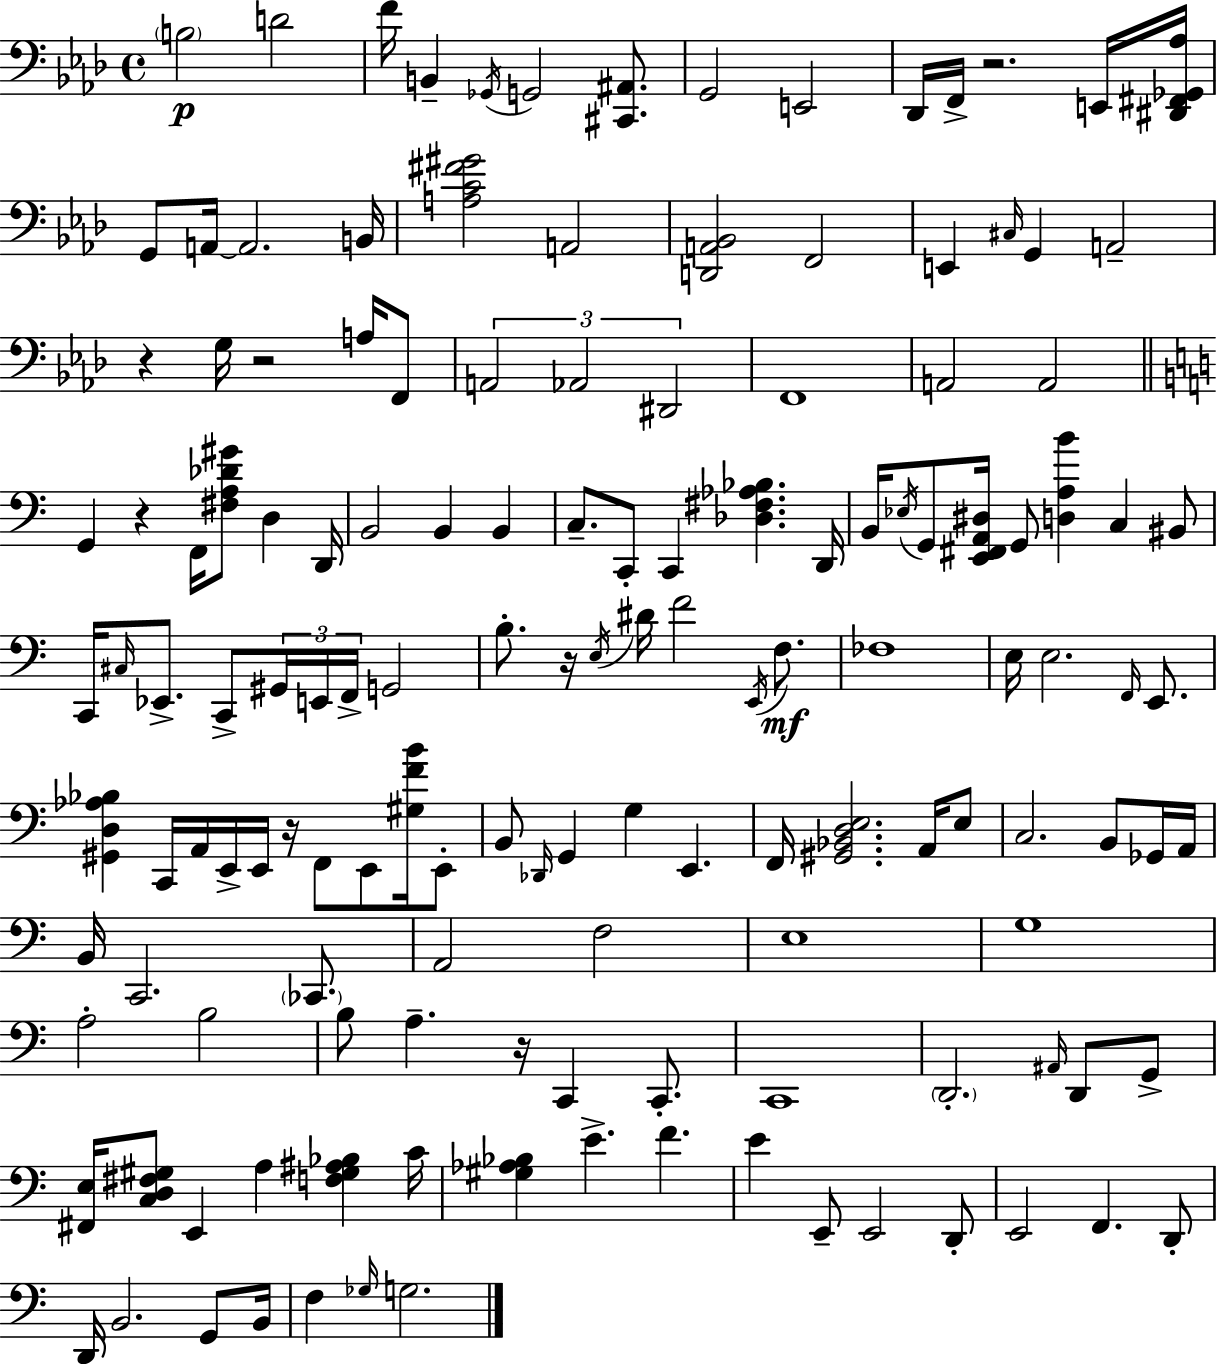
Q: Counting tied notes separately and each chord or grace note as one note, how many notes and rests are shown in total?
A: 144